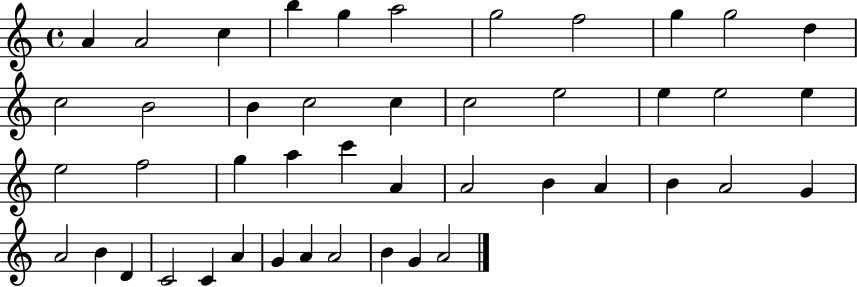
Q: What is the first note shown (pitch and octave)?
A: A4